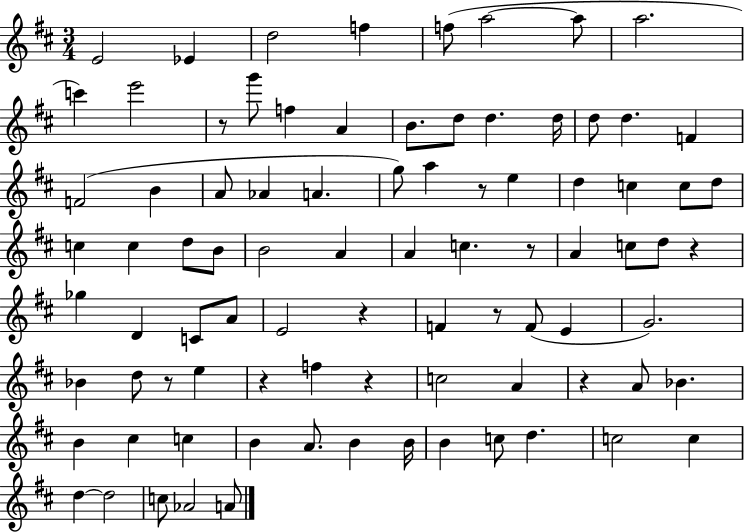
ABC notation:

X:1
T:
M:3/4
L:1/8
K:D
E4 _E2 | d4 =f2 | (=f a4- a | a6 |
=c'2) e'4 | z g' =f2 A2 | B3/2 d d3 d/2 | d d3 =F2 |
(=F4 B2 | A _A2 =A3 | g) a2 z e2 | d2 =c2 =c d |
=c2 =c2 d B | B4 A2 | A2 =c3 z | A2 =c d z2 |
_g2 D2 =C A | E4 z2 | =F2 z (=F E2 | G6) |
_B2 d z e2 | z2 =f2 z2 | =c4 A2 | z2 A _B3 |
B2 c2 =c2 | B2 A3/2 B2 B/2 | B2 =c d3 | =c4 =c2 |
d2- d4 | =c _A4 =A |]